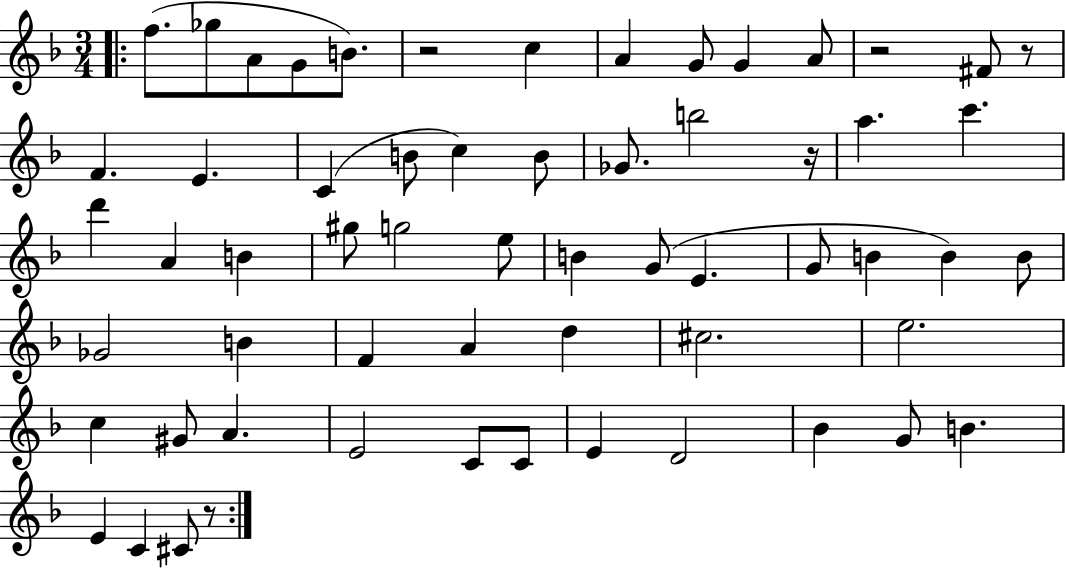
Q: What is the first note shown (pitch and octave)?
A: F5